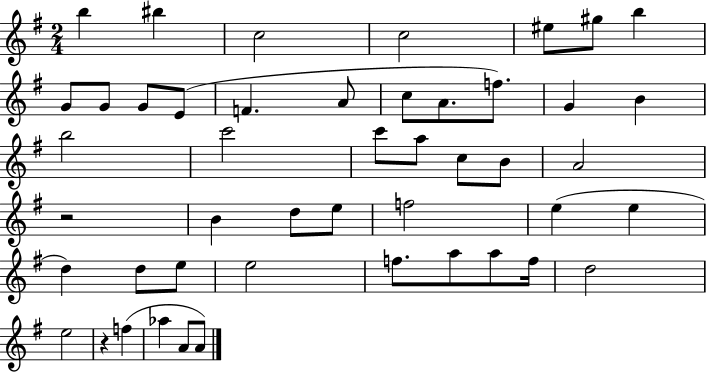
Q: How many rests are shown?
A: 2